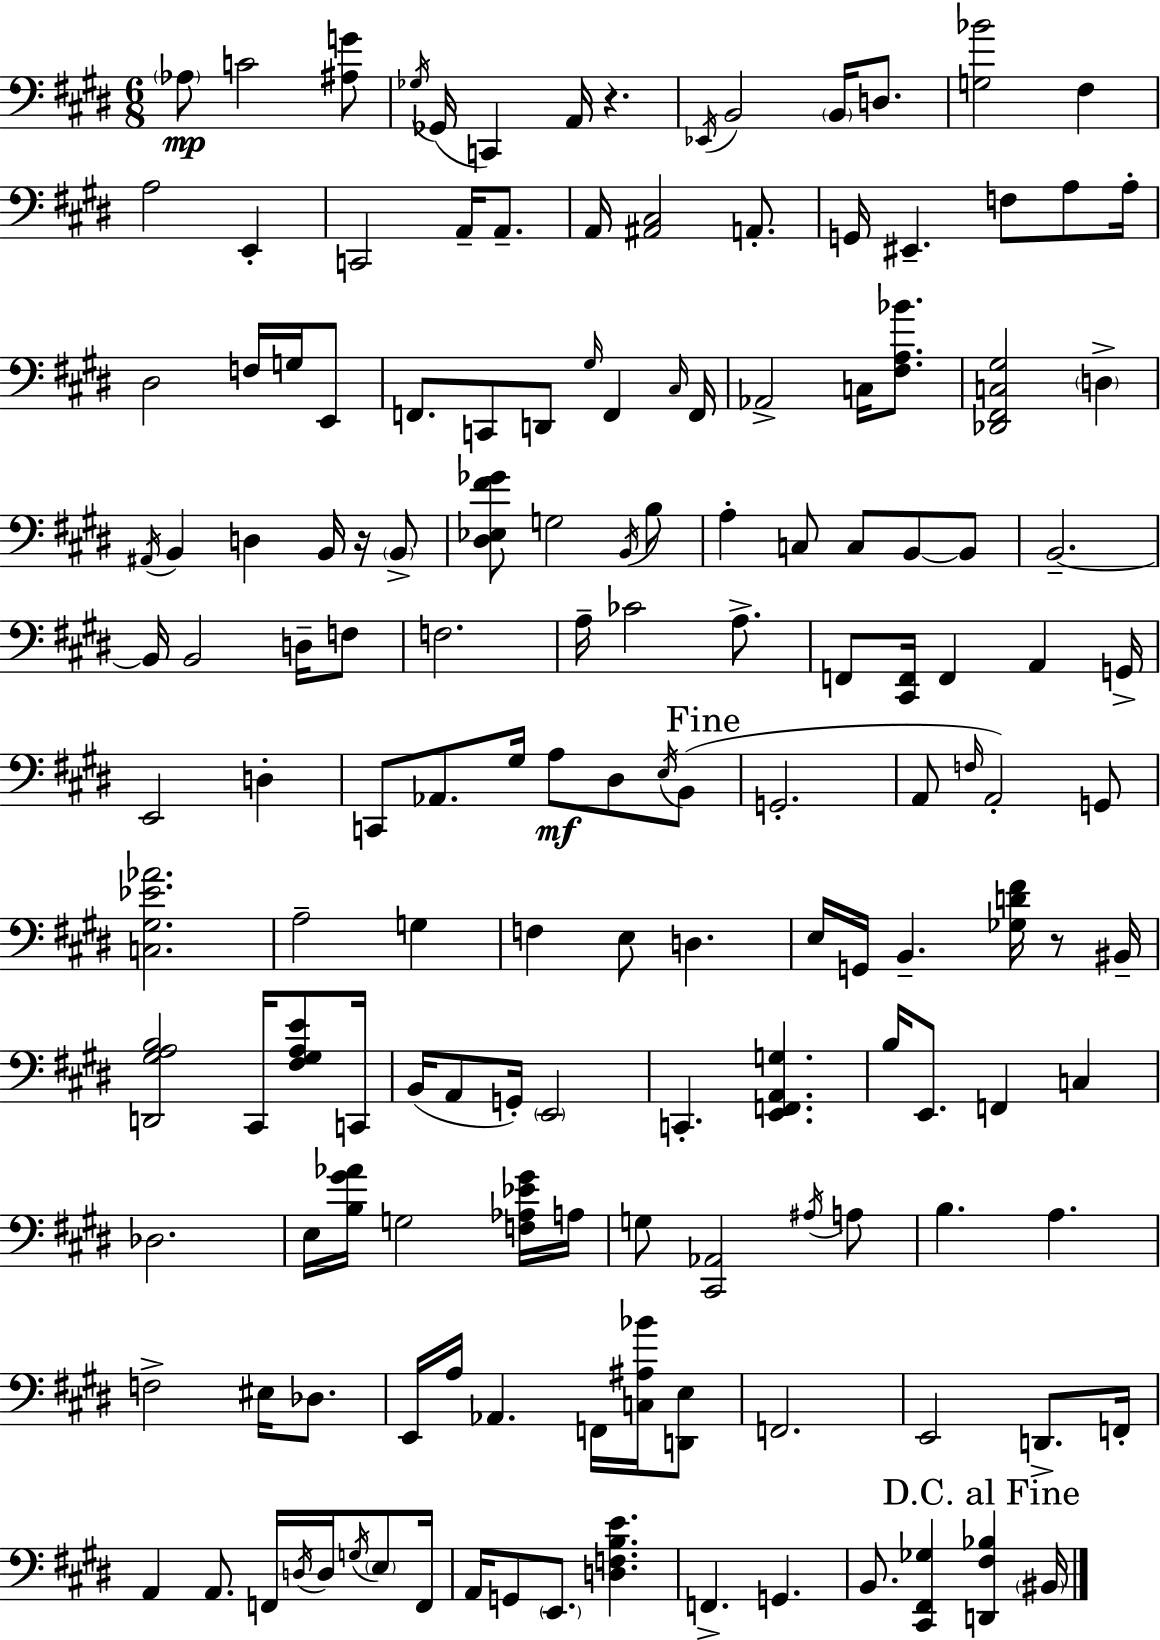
{
  \clef bass
  \numericTimeSignature
  \time 6/8
  \key e \major
  \parenthesize aes8\mp c'2 <ais g'>8 | \acciaccatura { ges16 }( ges,16 c,4) a,16 r4. | \acciaccatura { ees,16 } b,2 \parenthesize b,16 d8. | <g bes'>2 fis4 | \break a2 e,4-. | c,2 a,16-- a,8.-- | a,16 <ais, cis>2 a,8.-. | g,16 eis,4.-- f8 a8 a16-. | \break dis2 f16 g16 e,8 | f,8. c,8 d,8 \grace { gis16 } f,4 \grace { cis16 } f,16 | aes,2-> c16 <fis a bes'>8. | <des, fis, c gis>2 \parenthesize d4-> | \break \acciaccatura { ais,16 } b,4 d4 b,16 r16 \parenthesize b,8-> | <dis ees fis' ges'>8 g2 \acciaccatura { b,16 } b8 | a4-. c8 c8 b,8~ b,8 | b,2.--~ | \break b,16 b,2 d16-- f8 | f2. | a16-- ces'2 a8.-> | f,8 <cis, f,>16 f,4 a,4 g,16-> | \break e,2 d4-. | c,8 aes,8. gis16 a8\mf dis8 \acciaccatura { e16 } b,8( | \once \override Score.RehearsalMark.break-visibility = #begin-of-line-invisible \once \override Score.RehearsalMark.self-alignment-X = #RIGHT \mark "Fine" g,2.-. | a,8 \grace { f16 } a,2-.) g,8 | \break <c gis ees' aes'>2. | a2-- g4 | f4 e8 d4. | e16 g,16 b,4.-- <ges d' fis'>16 r8 bis,16-- | \break <d, gis a b>2 cis,16 <fis gis a e'>8 c,16 | b,16( a,8 g,16-.) \parenthesize e,2 | c,4.-. <e, f, a, g>4. | b16 e,8. f,4 c4 | \break des2. | e16 <b gis' aes'>16 g2 <f aes ees' gis'>16 a16 | g8 <cis, aes,>2 \acciaccatura { ais16 } a8 | b4. a4. | \break f2-> eis16 des8. | e,16 a16 aes,4. f,16 <c ais bes'>16 <d, e>8 | f,2. | e,2 d,8.-> f,16-. | \break a,4 a,8. f,16 \acciaccatura { d16 } d16 \acciaccatura { g16 } \parenthesize e8 f,16 | a,16 g,8 \parenthesize e,8. <d f b e'>4. | f,4.-> g,4. | b,8. <cis, fis, ges>4 <d, fis bes>4 \parenthesize bis,16 | \break \once \override Score.RehearsalMark.break-visibility = #begin-of-line-invisible \once \override Score.RehearsalMark.self-alignment-X = #RIGHT \mark "D.C. al Fine" \bar "|."
}